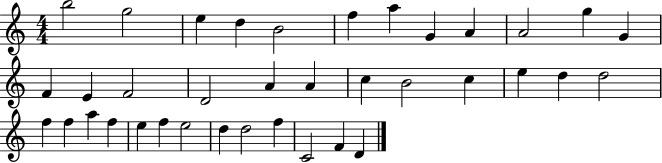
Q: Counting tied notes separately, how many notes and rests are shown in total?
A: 37